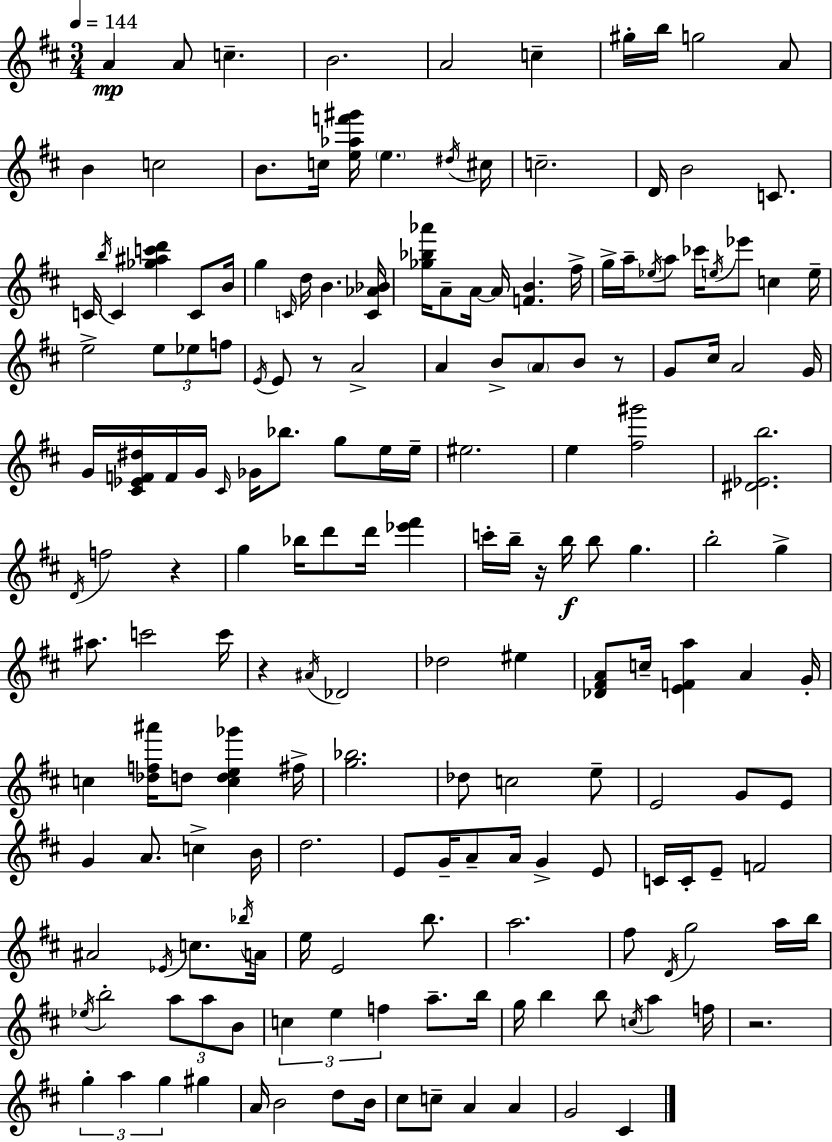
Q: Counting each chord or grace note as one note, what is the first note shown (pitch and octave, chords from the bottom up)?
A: A4